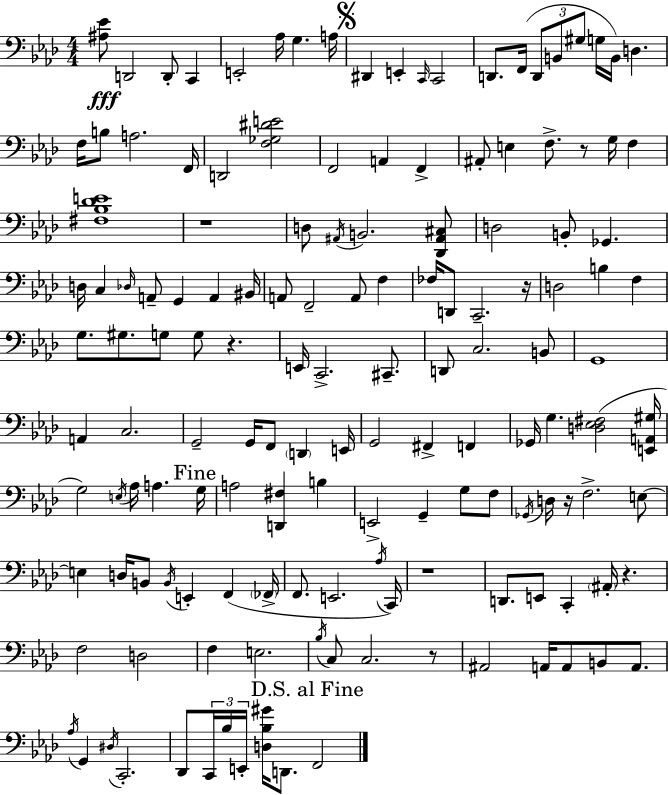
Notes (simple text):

[A#3,Eb4]/e D2/h D2/e C2/q E2/h Ab3/s G3/q. A3/s D#2/q E2/q {C2/s} C2/h D2/e. F2/s 3(D2/e B2/e G#3/e) G3/s B2/s D3/q. F3/s B3/e A3/h. F2/s D2/h [F3,Gb3,D#4,E4]/h F2/h A2/q F2/q A#2/e E3/q F3/e. R/e G3/s F3/q [F#3,Bb3,Db4,E4]/w R/w D3/e {A#2/s} B2/h. [Db2,A#2,C#3]/e D3/h B2/e Gb2/q. D3/s C3/q {Db3/s} A2/e G2/q A2/q B#2/s A2/e F2/h A2/e F3/q Fb3/s D2/e C2/h. R/s D3/h B3/q F3/q G3/e. G#3/e. G3/e G3/e R/q. E2/s C2/h. C#2/e. D2/e C3/h. B2/e G2/w A2/q C3/h. G2/h G2/s F2/e D2/q E2/s G2/h F#2/q F2/q Gb2/s G3/q. [D3,Eb3,F#3]/h [E2,A2,G#3]/s G3/h {E3/s} Ab3/s A3/q. G3/s A3/h [D2,F#3]/q B3/q E2/h G2/q G3/e F3/e {Gb2/s} D3/s R/s F3/h. E3/e E3/q D3/s B2/e {B2/s} E2/q F2/q Fb2/s F2/e. E2/h. {Ab3/s} C2/s R/w D2/e. E2/e C2/q A#2/s R/q. F3/h D3/h F3/q E3/h. {Bb3/s} C3/e C3/h. R/e A#2/h A2/s A2/e B2/e A2/e. {Ab3/s} G2/q {D#3/s} C2/h. Db2/e 3(C2/s Bb3/s E2/s) [D3,Bb3,G#4]/s D2/e. F2/h